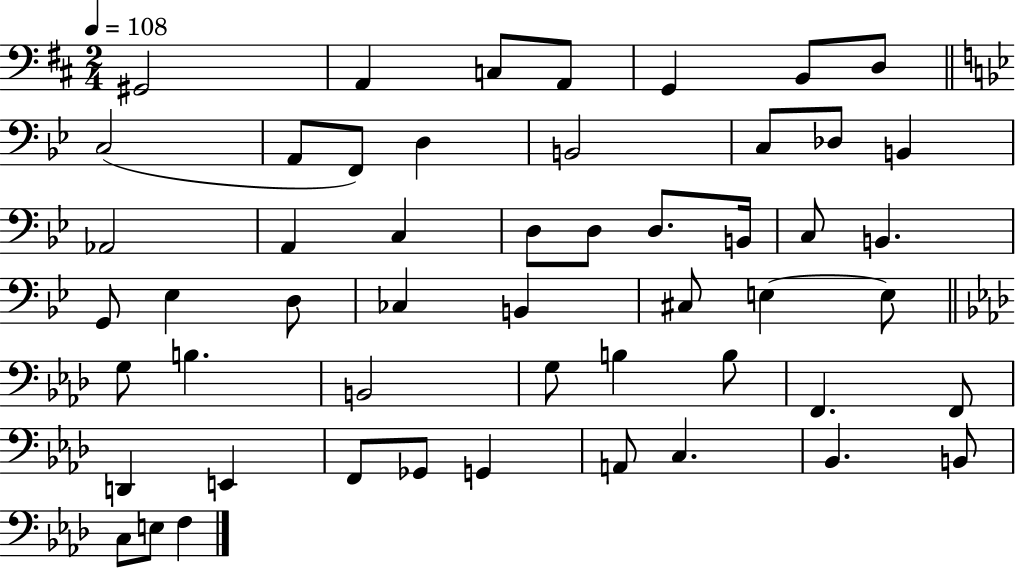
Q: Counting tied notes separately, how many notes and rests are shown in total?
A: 52